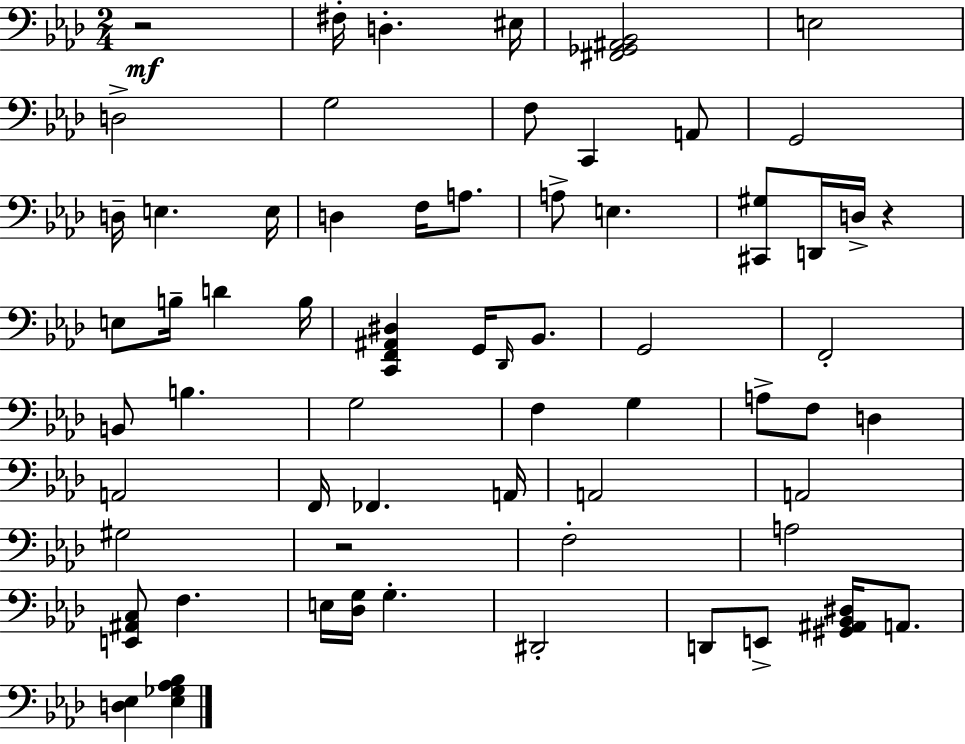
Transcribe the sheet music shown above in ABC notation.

X:1
T:
M:2/4
L:1/8
K:Fm clef=bass
!mf!z4 | .^F,/2 .=D,3 ^E,/2 | [^F,,_G,,^A,,B,,]4 | =E,4 |
!accent!=D,4 | G,4 | F, C,,2 =A,, | G,,4 |
!tenuto!=D,/2 =E,3 =E,/2 | =D,2 F,/2 =A,3/2 | !accent!=A, =E,3 | [^C,,^G,] =D,,/2 !accent!=D,/2 z2 |
=E, !tenuto!=B,/2 =D2 =B,/2 | [C,,F,,^A,,^D,]2 G,,/2 {_D,,/2} B,,3/2 | G,,4 | .F,,4 |
=B,, =B,3 | G,4 | F,2 G,2 | !accent!=A, F, =D,2 |
=A,,4 | F,,/2 _F,,3 =A,,/2 | =A,,4 | =A,,4 |
^G,4 | z4 | .F,4 | =A,4 |
[=E,,^A,,C,] F,3 | =E,/2 [D,G,]/2 .G,3 | .^D,,4 | =D,, !accent!=E,, [^G,,^A,,B,,^D,]/2 =A,,3/2 |
[=D,E,]2 [E,_G,A,B,]2 |]